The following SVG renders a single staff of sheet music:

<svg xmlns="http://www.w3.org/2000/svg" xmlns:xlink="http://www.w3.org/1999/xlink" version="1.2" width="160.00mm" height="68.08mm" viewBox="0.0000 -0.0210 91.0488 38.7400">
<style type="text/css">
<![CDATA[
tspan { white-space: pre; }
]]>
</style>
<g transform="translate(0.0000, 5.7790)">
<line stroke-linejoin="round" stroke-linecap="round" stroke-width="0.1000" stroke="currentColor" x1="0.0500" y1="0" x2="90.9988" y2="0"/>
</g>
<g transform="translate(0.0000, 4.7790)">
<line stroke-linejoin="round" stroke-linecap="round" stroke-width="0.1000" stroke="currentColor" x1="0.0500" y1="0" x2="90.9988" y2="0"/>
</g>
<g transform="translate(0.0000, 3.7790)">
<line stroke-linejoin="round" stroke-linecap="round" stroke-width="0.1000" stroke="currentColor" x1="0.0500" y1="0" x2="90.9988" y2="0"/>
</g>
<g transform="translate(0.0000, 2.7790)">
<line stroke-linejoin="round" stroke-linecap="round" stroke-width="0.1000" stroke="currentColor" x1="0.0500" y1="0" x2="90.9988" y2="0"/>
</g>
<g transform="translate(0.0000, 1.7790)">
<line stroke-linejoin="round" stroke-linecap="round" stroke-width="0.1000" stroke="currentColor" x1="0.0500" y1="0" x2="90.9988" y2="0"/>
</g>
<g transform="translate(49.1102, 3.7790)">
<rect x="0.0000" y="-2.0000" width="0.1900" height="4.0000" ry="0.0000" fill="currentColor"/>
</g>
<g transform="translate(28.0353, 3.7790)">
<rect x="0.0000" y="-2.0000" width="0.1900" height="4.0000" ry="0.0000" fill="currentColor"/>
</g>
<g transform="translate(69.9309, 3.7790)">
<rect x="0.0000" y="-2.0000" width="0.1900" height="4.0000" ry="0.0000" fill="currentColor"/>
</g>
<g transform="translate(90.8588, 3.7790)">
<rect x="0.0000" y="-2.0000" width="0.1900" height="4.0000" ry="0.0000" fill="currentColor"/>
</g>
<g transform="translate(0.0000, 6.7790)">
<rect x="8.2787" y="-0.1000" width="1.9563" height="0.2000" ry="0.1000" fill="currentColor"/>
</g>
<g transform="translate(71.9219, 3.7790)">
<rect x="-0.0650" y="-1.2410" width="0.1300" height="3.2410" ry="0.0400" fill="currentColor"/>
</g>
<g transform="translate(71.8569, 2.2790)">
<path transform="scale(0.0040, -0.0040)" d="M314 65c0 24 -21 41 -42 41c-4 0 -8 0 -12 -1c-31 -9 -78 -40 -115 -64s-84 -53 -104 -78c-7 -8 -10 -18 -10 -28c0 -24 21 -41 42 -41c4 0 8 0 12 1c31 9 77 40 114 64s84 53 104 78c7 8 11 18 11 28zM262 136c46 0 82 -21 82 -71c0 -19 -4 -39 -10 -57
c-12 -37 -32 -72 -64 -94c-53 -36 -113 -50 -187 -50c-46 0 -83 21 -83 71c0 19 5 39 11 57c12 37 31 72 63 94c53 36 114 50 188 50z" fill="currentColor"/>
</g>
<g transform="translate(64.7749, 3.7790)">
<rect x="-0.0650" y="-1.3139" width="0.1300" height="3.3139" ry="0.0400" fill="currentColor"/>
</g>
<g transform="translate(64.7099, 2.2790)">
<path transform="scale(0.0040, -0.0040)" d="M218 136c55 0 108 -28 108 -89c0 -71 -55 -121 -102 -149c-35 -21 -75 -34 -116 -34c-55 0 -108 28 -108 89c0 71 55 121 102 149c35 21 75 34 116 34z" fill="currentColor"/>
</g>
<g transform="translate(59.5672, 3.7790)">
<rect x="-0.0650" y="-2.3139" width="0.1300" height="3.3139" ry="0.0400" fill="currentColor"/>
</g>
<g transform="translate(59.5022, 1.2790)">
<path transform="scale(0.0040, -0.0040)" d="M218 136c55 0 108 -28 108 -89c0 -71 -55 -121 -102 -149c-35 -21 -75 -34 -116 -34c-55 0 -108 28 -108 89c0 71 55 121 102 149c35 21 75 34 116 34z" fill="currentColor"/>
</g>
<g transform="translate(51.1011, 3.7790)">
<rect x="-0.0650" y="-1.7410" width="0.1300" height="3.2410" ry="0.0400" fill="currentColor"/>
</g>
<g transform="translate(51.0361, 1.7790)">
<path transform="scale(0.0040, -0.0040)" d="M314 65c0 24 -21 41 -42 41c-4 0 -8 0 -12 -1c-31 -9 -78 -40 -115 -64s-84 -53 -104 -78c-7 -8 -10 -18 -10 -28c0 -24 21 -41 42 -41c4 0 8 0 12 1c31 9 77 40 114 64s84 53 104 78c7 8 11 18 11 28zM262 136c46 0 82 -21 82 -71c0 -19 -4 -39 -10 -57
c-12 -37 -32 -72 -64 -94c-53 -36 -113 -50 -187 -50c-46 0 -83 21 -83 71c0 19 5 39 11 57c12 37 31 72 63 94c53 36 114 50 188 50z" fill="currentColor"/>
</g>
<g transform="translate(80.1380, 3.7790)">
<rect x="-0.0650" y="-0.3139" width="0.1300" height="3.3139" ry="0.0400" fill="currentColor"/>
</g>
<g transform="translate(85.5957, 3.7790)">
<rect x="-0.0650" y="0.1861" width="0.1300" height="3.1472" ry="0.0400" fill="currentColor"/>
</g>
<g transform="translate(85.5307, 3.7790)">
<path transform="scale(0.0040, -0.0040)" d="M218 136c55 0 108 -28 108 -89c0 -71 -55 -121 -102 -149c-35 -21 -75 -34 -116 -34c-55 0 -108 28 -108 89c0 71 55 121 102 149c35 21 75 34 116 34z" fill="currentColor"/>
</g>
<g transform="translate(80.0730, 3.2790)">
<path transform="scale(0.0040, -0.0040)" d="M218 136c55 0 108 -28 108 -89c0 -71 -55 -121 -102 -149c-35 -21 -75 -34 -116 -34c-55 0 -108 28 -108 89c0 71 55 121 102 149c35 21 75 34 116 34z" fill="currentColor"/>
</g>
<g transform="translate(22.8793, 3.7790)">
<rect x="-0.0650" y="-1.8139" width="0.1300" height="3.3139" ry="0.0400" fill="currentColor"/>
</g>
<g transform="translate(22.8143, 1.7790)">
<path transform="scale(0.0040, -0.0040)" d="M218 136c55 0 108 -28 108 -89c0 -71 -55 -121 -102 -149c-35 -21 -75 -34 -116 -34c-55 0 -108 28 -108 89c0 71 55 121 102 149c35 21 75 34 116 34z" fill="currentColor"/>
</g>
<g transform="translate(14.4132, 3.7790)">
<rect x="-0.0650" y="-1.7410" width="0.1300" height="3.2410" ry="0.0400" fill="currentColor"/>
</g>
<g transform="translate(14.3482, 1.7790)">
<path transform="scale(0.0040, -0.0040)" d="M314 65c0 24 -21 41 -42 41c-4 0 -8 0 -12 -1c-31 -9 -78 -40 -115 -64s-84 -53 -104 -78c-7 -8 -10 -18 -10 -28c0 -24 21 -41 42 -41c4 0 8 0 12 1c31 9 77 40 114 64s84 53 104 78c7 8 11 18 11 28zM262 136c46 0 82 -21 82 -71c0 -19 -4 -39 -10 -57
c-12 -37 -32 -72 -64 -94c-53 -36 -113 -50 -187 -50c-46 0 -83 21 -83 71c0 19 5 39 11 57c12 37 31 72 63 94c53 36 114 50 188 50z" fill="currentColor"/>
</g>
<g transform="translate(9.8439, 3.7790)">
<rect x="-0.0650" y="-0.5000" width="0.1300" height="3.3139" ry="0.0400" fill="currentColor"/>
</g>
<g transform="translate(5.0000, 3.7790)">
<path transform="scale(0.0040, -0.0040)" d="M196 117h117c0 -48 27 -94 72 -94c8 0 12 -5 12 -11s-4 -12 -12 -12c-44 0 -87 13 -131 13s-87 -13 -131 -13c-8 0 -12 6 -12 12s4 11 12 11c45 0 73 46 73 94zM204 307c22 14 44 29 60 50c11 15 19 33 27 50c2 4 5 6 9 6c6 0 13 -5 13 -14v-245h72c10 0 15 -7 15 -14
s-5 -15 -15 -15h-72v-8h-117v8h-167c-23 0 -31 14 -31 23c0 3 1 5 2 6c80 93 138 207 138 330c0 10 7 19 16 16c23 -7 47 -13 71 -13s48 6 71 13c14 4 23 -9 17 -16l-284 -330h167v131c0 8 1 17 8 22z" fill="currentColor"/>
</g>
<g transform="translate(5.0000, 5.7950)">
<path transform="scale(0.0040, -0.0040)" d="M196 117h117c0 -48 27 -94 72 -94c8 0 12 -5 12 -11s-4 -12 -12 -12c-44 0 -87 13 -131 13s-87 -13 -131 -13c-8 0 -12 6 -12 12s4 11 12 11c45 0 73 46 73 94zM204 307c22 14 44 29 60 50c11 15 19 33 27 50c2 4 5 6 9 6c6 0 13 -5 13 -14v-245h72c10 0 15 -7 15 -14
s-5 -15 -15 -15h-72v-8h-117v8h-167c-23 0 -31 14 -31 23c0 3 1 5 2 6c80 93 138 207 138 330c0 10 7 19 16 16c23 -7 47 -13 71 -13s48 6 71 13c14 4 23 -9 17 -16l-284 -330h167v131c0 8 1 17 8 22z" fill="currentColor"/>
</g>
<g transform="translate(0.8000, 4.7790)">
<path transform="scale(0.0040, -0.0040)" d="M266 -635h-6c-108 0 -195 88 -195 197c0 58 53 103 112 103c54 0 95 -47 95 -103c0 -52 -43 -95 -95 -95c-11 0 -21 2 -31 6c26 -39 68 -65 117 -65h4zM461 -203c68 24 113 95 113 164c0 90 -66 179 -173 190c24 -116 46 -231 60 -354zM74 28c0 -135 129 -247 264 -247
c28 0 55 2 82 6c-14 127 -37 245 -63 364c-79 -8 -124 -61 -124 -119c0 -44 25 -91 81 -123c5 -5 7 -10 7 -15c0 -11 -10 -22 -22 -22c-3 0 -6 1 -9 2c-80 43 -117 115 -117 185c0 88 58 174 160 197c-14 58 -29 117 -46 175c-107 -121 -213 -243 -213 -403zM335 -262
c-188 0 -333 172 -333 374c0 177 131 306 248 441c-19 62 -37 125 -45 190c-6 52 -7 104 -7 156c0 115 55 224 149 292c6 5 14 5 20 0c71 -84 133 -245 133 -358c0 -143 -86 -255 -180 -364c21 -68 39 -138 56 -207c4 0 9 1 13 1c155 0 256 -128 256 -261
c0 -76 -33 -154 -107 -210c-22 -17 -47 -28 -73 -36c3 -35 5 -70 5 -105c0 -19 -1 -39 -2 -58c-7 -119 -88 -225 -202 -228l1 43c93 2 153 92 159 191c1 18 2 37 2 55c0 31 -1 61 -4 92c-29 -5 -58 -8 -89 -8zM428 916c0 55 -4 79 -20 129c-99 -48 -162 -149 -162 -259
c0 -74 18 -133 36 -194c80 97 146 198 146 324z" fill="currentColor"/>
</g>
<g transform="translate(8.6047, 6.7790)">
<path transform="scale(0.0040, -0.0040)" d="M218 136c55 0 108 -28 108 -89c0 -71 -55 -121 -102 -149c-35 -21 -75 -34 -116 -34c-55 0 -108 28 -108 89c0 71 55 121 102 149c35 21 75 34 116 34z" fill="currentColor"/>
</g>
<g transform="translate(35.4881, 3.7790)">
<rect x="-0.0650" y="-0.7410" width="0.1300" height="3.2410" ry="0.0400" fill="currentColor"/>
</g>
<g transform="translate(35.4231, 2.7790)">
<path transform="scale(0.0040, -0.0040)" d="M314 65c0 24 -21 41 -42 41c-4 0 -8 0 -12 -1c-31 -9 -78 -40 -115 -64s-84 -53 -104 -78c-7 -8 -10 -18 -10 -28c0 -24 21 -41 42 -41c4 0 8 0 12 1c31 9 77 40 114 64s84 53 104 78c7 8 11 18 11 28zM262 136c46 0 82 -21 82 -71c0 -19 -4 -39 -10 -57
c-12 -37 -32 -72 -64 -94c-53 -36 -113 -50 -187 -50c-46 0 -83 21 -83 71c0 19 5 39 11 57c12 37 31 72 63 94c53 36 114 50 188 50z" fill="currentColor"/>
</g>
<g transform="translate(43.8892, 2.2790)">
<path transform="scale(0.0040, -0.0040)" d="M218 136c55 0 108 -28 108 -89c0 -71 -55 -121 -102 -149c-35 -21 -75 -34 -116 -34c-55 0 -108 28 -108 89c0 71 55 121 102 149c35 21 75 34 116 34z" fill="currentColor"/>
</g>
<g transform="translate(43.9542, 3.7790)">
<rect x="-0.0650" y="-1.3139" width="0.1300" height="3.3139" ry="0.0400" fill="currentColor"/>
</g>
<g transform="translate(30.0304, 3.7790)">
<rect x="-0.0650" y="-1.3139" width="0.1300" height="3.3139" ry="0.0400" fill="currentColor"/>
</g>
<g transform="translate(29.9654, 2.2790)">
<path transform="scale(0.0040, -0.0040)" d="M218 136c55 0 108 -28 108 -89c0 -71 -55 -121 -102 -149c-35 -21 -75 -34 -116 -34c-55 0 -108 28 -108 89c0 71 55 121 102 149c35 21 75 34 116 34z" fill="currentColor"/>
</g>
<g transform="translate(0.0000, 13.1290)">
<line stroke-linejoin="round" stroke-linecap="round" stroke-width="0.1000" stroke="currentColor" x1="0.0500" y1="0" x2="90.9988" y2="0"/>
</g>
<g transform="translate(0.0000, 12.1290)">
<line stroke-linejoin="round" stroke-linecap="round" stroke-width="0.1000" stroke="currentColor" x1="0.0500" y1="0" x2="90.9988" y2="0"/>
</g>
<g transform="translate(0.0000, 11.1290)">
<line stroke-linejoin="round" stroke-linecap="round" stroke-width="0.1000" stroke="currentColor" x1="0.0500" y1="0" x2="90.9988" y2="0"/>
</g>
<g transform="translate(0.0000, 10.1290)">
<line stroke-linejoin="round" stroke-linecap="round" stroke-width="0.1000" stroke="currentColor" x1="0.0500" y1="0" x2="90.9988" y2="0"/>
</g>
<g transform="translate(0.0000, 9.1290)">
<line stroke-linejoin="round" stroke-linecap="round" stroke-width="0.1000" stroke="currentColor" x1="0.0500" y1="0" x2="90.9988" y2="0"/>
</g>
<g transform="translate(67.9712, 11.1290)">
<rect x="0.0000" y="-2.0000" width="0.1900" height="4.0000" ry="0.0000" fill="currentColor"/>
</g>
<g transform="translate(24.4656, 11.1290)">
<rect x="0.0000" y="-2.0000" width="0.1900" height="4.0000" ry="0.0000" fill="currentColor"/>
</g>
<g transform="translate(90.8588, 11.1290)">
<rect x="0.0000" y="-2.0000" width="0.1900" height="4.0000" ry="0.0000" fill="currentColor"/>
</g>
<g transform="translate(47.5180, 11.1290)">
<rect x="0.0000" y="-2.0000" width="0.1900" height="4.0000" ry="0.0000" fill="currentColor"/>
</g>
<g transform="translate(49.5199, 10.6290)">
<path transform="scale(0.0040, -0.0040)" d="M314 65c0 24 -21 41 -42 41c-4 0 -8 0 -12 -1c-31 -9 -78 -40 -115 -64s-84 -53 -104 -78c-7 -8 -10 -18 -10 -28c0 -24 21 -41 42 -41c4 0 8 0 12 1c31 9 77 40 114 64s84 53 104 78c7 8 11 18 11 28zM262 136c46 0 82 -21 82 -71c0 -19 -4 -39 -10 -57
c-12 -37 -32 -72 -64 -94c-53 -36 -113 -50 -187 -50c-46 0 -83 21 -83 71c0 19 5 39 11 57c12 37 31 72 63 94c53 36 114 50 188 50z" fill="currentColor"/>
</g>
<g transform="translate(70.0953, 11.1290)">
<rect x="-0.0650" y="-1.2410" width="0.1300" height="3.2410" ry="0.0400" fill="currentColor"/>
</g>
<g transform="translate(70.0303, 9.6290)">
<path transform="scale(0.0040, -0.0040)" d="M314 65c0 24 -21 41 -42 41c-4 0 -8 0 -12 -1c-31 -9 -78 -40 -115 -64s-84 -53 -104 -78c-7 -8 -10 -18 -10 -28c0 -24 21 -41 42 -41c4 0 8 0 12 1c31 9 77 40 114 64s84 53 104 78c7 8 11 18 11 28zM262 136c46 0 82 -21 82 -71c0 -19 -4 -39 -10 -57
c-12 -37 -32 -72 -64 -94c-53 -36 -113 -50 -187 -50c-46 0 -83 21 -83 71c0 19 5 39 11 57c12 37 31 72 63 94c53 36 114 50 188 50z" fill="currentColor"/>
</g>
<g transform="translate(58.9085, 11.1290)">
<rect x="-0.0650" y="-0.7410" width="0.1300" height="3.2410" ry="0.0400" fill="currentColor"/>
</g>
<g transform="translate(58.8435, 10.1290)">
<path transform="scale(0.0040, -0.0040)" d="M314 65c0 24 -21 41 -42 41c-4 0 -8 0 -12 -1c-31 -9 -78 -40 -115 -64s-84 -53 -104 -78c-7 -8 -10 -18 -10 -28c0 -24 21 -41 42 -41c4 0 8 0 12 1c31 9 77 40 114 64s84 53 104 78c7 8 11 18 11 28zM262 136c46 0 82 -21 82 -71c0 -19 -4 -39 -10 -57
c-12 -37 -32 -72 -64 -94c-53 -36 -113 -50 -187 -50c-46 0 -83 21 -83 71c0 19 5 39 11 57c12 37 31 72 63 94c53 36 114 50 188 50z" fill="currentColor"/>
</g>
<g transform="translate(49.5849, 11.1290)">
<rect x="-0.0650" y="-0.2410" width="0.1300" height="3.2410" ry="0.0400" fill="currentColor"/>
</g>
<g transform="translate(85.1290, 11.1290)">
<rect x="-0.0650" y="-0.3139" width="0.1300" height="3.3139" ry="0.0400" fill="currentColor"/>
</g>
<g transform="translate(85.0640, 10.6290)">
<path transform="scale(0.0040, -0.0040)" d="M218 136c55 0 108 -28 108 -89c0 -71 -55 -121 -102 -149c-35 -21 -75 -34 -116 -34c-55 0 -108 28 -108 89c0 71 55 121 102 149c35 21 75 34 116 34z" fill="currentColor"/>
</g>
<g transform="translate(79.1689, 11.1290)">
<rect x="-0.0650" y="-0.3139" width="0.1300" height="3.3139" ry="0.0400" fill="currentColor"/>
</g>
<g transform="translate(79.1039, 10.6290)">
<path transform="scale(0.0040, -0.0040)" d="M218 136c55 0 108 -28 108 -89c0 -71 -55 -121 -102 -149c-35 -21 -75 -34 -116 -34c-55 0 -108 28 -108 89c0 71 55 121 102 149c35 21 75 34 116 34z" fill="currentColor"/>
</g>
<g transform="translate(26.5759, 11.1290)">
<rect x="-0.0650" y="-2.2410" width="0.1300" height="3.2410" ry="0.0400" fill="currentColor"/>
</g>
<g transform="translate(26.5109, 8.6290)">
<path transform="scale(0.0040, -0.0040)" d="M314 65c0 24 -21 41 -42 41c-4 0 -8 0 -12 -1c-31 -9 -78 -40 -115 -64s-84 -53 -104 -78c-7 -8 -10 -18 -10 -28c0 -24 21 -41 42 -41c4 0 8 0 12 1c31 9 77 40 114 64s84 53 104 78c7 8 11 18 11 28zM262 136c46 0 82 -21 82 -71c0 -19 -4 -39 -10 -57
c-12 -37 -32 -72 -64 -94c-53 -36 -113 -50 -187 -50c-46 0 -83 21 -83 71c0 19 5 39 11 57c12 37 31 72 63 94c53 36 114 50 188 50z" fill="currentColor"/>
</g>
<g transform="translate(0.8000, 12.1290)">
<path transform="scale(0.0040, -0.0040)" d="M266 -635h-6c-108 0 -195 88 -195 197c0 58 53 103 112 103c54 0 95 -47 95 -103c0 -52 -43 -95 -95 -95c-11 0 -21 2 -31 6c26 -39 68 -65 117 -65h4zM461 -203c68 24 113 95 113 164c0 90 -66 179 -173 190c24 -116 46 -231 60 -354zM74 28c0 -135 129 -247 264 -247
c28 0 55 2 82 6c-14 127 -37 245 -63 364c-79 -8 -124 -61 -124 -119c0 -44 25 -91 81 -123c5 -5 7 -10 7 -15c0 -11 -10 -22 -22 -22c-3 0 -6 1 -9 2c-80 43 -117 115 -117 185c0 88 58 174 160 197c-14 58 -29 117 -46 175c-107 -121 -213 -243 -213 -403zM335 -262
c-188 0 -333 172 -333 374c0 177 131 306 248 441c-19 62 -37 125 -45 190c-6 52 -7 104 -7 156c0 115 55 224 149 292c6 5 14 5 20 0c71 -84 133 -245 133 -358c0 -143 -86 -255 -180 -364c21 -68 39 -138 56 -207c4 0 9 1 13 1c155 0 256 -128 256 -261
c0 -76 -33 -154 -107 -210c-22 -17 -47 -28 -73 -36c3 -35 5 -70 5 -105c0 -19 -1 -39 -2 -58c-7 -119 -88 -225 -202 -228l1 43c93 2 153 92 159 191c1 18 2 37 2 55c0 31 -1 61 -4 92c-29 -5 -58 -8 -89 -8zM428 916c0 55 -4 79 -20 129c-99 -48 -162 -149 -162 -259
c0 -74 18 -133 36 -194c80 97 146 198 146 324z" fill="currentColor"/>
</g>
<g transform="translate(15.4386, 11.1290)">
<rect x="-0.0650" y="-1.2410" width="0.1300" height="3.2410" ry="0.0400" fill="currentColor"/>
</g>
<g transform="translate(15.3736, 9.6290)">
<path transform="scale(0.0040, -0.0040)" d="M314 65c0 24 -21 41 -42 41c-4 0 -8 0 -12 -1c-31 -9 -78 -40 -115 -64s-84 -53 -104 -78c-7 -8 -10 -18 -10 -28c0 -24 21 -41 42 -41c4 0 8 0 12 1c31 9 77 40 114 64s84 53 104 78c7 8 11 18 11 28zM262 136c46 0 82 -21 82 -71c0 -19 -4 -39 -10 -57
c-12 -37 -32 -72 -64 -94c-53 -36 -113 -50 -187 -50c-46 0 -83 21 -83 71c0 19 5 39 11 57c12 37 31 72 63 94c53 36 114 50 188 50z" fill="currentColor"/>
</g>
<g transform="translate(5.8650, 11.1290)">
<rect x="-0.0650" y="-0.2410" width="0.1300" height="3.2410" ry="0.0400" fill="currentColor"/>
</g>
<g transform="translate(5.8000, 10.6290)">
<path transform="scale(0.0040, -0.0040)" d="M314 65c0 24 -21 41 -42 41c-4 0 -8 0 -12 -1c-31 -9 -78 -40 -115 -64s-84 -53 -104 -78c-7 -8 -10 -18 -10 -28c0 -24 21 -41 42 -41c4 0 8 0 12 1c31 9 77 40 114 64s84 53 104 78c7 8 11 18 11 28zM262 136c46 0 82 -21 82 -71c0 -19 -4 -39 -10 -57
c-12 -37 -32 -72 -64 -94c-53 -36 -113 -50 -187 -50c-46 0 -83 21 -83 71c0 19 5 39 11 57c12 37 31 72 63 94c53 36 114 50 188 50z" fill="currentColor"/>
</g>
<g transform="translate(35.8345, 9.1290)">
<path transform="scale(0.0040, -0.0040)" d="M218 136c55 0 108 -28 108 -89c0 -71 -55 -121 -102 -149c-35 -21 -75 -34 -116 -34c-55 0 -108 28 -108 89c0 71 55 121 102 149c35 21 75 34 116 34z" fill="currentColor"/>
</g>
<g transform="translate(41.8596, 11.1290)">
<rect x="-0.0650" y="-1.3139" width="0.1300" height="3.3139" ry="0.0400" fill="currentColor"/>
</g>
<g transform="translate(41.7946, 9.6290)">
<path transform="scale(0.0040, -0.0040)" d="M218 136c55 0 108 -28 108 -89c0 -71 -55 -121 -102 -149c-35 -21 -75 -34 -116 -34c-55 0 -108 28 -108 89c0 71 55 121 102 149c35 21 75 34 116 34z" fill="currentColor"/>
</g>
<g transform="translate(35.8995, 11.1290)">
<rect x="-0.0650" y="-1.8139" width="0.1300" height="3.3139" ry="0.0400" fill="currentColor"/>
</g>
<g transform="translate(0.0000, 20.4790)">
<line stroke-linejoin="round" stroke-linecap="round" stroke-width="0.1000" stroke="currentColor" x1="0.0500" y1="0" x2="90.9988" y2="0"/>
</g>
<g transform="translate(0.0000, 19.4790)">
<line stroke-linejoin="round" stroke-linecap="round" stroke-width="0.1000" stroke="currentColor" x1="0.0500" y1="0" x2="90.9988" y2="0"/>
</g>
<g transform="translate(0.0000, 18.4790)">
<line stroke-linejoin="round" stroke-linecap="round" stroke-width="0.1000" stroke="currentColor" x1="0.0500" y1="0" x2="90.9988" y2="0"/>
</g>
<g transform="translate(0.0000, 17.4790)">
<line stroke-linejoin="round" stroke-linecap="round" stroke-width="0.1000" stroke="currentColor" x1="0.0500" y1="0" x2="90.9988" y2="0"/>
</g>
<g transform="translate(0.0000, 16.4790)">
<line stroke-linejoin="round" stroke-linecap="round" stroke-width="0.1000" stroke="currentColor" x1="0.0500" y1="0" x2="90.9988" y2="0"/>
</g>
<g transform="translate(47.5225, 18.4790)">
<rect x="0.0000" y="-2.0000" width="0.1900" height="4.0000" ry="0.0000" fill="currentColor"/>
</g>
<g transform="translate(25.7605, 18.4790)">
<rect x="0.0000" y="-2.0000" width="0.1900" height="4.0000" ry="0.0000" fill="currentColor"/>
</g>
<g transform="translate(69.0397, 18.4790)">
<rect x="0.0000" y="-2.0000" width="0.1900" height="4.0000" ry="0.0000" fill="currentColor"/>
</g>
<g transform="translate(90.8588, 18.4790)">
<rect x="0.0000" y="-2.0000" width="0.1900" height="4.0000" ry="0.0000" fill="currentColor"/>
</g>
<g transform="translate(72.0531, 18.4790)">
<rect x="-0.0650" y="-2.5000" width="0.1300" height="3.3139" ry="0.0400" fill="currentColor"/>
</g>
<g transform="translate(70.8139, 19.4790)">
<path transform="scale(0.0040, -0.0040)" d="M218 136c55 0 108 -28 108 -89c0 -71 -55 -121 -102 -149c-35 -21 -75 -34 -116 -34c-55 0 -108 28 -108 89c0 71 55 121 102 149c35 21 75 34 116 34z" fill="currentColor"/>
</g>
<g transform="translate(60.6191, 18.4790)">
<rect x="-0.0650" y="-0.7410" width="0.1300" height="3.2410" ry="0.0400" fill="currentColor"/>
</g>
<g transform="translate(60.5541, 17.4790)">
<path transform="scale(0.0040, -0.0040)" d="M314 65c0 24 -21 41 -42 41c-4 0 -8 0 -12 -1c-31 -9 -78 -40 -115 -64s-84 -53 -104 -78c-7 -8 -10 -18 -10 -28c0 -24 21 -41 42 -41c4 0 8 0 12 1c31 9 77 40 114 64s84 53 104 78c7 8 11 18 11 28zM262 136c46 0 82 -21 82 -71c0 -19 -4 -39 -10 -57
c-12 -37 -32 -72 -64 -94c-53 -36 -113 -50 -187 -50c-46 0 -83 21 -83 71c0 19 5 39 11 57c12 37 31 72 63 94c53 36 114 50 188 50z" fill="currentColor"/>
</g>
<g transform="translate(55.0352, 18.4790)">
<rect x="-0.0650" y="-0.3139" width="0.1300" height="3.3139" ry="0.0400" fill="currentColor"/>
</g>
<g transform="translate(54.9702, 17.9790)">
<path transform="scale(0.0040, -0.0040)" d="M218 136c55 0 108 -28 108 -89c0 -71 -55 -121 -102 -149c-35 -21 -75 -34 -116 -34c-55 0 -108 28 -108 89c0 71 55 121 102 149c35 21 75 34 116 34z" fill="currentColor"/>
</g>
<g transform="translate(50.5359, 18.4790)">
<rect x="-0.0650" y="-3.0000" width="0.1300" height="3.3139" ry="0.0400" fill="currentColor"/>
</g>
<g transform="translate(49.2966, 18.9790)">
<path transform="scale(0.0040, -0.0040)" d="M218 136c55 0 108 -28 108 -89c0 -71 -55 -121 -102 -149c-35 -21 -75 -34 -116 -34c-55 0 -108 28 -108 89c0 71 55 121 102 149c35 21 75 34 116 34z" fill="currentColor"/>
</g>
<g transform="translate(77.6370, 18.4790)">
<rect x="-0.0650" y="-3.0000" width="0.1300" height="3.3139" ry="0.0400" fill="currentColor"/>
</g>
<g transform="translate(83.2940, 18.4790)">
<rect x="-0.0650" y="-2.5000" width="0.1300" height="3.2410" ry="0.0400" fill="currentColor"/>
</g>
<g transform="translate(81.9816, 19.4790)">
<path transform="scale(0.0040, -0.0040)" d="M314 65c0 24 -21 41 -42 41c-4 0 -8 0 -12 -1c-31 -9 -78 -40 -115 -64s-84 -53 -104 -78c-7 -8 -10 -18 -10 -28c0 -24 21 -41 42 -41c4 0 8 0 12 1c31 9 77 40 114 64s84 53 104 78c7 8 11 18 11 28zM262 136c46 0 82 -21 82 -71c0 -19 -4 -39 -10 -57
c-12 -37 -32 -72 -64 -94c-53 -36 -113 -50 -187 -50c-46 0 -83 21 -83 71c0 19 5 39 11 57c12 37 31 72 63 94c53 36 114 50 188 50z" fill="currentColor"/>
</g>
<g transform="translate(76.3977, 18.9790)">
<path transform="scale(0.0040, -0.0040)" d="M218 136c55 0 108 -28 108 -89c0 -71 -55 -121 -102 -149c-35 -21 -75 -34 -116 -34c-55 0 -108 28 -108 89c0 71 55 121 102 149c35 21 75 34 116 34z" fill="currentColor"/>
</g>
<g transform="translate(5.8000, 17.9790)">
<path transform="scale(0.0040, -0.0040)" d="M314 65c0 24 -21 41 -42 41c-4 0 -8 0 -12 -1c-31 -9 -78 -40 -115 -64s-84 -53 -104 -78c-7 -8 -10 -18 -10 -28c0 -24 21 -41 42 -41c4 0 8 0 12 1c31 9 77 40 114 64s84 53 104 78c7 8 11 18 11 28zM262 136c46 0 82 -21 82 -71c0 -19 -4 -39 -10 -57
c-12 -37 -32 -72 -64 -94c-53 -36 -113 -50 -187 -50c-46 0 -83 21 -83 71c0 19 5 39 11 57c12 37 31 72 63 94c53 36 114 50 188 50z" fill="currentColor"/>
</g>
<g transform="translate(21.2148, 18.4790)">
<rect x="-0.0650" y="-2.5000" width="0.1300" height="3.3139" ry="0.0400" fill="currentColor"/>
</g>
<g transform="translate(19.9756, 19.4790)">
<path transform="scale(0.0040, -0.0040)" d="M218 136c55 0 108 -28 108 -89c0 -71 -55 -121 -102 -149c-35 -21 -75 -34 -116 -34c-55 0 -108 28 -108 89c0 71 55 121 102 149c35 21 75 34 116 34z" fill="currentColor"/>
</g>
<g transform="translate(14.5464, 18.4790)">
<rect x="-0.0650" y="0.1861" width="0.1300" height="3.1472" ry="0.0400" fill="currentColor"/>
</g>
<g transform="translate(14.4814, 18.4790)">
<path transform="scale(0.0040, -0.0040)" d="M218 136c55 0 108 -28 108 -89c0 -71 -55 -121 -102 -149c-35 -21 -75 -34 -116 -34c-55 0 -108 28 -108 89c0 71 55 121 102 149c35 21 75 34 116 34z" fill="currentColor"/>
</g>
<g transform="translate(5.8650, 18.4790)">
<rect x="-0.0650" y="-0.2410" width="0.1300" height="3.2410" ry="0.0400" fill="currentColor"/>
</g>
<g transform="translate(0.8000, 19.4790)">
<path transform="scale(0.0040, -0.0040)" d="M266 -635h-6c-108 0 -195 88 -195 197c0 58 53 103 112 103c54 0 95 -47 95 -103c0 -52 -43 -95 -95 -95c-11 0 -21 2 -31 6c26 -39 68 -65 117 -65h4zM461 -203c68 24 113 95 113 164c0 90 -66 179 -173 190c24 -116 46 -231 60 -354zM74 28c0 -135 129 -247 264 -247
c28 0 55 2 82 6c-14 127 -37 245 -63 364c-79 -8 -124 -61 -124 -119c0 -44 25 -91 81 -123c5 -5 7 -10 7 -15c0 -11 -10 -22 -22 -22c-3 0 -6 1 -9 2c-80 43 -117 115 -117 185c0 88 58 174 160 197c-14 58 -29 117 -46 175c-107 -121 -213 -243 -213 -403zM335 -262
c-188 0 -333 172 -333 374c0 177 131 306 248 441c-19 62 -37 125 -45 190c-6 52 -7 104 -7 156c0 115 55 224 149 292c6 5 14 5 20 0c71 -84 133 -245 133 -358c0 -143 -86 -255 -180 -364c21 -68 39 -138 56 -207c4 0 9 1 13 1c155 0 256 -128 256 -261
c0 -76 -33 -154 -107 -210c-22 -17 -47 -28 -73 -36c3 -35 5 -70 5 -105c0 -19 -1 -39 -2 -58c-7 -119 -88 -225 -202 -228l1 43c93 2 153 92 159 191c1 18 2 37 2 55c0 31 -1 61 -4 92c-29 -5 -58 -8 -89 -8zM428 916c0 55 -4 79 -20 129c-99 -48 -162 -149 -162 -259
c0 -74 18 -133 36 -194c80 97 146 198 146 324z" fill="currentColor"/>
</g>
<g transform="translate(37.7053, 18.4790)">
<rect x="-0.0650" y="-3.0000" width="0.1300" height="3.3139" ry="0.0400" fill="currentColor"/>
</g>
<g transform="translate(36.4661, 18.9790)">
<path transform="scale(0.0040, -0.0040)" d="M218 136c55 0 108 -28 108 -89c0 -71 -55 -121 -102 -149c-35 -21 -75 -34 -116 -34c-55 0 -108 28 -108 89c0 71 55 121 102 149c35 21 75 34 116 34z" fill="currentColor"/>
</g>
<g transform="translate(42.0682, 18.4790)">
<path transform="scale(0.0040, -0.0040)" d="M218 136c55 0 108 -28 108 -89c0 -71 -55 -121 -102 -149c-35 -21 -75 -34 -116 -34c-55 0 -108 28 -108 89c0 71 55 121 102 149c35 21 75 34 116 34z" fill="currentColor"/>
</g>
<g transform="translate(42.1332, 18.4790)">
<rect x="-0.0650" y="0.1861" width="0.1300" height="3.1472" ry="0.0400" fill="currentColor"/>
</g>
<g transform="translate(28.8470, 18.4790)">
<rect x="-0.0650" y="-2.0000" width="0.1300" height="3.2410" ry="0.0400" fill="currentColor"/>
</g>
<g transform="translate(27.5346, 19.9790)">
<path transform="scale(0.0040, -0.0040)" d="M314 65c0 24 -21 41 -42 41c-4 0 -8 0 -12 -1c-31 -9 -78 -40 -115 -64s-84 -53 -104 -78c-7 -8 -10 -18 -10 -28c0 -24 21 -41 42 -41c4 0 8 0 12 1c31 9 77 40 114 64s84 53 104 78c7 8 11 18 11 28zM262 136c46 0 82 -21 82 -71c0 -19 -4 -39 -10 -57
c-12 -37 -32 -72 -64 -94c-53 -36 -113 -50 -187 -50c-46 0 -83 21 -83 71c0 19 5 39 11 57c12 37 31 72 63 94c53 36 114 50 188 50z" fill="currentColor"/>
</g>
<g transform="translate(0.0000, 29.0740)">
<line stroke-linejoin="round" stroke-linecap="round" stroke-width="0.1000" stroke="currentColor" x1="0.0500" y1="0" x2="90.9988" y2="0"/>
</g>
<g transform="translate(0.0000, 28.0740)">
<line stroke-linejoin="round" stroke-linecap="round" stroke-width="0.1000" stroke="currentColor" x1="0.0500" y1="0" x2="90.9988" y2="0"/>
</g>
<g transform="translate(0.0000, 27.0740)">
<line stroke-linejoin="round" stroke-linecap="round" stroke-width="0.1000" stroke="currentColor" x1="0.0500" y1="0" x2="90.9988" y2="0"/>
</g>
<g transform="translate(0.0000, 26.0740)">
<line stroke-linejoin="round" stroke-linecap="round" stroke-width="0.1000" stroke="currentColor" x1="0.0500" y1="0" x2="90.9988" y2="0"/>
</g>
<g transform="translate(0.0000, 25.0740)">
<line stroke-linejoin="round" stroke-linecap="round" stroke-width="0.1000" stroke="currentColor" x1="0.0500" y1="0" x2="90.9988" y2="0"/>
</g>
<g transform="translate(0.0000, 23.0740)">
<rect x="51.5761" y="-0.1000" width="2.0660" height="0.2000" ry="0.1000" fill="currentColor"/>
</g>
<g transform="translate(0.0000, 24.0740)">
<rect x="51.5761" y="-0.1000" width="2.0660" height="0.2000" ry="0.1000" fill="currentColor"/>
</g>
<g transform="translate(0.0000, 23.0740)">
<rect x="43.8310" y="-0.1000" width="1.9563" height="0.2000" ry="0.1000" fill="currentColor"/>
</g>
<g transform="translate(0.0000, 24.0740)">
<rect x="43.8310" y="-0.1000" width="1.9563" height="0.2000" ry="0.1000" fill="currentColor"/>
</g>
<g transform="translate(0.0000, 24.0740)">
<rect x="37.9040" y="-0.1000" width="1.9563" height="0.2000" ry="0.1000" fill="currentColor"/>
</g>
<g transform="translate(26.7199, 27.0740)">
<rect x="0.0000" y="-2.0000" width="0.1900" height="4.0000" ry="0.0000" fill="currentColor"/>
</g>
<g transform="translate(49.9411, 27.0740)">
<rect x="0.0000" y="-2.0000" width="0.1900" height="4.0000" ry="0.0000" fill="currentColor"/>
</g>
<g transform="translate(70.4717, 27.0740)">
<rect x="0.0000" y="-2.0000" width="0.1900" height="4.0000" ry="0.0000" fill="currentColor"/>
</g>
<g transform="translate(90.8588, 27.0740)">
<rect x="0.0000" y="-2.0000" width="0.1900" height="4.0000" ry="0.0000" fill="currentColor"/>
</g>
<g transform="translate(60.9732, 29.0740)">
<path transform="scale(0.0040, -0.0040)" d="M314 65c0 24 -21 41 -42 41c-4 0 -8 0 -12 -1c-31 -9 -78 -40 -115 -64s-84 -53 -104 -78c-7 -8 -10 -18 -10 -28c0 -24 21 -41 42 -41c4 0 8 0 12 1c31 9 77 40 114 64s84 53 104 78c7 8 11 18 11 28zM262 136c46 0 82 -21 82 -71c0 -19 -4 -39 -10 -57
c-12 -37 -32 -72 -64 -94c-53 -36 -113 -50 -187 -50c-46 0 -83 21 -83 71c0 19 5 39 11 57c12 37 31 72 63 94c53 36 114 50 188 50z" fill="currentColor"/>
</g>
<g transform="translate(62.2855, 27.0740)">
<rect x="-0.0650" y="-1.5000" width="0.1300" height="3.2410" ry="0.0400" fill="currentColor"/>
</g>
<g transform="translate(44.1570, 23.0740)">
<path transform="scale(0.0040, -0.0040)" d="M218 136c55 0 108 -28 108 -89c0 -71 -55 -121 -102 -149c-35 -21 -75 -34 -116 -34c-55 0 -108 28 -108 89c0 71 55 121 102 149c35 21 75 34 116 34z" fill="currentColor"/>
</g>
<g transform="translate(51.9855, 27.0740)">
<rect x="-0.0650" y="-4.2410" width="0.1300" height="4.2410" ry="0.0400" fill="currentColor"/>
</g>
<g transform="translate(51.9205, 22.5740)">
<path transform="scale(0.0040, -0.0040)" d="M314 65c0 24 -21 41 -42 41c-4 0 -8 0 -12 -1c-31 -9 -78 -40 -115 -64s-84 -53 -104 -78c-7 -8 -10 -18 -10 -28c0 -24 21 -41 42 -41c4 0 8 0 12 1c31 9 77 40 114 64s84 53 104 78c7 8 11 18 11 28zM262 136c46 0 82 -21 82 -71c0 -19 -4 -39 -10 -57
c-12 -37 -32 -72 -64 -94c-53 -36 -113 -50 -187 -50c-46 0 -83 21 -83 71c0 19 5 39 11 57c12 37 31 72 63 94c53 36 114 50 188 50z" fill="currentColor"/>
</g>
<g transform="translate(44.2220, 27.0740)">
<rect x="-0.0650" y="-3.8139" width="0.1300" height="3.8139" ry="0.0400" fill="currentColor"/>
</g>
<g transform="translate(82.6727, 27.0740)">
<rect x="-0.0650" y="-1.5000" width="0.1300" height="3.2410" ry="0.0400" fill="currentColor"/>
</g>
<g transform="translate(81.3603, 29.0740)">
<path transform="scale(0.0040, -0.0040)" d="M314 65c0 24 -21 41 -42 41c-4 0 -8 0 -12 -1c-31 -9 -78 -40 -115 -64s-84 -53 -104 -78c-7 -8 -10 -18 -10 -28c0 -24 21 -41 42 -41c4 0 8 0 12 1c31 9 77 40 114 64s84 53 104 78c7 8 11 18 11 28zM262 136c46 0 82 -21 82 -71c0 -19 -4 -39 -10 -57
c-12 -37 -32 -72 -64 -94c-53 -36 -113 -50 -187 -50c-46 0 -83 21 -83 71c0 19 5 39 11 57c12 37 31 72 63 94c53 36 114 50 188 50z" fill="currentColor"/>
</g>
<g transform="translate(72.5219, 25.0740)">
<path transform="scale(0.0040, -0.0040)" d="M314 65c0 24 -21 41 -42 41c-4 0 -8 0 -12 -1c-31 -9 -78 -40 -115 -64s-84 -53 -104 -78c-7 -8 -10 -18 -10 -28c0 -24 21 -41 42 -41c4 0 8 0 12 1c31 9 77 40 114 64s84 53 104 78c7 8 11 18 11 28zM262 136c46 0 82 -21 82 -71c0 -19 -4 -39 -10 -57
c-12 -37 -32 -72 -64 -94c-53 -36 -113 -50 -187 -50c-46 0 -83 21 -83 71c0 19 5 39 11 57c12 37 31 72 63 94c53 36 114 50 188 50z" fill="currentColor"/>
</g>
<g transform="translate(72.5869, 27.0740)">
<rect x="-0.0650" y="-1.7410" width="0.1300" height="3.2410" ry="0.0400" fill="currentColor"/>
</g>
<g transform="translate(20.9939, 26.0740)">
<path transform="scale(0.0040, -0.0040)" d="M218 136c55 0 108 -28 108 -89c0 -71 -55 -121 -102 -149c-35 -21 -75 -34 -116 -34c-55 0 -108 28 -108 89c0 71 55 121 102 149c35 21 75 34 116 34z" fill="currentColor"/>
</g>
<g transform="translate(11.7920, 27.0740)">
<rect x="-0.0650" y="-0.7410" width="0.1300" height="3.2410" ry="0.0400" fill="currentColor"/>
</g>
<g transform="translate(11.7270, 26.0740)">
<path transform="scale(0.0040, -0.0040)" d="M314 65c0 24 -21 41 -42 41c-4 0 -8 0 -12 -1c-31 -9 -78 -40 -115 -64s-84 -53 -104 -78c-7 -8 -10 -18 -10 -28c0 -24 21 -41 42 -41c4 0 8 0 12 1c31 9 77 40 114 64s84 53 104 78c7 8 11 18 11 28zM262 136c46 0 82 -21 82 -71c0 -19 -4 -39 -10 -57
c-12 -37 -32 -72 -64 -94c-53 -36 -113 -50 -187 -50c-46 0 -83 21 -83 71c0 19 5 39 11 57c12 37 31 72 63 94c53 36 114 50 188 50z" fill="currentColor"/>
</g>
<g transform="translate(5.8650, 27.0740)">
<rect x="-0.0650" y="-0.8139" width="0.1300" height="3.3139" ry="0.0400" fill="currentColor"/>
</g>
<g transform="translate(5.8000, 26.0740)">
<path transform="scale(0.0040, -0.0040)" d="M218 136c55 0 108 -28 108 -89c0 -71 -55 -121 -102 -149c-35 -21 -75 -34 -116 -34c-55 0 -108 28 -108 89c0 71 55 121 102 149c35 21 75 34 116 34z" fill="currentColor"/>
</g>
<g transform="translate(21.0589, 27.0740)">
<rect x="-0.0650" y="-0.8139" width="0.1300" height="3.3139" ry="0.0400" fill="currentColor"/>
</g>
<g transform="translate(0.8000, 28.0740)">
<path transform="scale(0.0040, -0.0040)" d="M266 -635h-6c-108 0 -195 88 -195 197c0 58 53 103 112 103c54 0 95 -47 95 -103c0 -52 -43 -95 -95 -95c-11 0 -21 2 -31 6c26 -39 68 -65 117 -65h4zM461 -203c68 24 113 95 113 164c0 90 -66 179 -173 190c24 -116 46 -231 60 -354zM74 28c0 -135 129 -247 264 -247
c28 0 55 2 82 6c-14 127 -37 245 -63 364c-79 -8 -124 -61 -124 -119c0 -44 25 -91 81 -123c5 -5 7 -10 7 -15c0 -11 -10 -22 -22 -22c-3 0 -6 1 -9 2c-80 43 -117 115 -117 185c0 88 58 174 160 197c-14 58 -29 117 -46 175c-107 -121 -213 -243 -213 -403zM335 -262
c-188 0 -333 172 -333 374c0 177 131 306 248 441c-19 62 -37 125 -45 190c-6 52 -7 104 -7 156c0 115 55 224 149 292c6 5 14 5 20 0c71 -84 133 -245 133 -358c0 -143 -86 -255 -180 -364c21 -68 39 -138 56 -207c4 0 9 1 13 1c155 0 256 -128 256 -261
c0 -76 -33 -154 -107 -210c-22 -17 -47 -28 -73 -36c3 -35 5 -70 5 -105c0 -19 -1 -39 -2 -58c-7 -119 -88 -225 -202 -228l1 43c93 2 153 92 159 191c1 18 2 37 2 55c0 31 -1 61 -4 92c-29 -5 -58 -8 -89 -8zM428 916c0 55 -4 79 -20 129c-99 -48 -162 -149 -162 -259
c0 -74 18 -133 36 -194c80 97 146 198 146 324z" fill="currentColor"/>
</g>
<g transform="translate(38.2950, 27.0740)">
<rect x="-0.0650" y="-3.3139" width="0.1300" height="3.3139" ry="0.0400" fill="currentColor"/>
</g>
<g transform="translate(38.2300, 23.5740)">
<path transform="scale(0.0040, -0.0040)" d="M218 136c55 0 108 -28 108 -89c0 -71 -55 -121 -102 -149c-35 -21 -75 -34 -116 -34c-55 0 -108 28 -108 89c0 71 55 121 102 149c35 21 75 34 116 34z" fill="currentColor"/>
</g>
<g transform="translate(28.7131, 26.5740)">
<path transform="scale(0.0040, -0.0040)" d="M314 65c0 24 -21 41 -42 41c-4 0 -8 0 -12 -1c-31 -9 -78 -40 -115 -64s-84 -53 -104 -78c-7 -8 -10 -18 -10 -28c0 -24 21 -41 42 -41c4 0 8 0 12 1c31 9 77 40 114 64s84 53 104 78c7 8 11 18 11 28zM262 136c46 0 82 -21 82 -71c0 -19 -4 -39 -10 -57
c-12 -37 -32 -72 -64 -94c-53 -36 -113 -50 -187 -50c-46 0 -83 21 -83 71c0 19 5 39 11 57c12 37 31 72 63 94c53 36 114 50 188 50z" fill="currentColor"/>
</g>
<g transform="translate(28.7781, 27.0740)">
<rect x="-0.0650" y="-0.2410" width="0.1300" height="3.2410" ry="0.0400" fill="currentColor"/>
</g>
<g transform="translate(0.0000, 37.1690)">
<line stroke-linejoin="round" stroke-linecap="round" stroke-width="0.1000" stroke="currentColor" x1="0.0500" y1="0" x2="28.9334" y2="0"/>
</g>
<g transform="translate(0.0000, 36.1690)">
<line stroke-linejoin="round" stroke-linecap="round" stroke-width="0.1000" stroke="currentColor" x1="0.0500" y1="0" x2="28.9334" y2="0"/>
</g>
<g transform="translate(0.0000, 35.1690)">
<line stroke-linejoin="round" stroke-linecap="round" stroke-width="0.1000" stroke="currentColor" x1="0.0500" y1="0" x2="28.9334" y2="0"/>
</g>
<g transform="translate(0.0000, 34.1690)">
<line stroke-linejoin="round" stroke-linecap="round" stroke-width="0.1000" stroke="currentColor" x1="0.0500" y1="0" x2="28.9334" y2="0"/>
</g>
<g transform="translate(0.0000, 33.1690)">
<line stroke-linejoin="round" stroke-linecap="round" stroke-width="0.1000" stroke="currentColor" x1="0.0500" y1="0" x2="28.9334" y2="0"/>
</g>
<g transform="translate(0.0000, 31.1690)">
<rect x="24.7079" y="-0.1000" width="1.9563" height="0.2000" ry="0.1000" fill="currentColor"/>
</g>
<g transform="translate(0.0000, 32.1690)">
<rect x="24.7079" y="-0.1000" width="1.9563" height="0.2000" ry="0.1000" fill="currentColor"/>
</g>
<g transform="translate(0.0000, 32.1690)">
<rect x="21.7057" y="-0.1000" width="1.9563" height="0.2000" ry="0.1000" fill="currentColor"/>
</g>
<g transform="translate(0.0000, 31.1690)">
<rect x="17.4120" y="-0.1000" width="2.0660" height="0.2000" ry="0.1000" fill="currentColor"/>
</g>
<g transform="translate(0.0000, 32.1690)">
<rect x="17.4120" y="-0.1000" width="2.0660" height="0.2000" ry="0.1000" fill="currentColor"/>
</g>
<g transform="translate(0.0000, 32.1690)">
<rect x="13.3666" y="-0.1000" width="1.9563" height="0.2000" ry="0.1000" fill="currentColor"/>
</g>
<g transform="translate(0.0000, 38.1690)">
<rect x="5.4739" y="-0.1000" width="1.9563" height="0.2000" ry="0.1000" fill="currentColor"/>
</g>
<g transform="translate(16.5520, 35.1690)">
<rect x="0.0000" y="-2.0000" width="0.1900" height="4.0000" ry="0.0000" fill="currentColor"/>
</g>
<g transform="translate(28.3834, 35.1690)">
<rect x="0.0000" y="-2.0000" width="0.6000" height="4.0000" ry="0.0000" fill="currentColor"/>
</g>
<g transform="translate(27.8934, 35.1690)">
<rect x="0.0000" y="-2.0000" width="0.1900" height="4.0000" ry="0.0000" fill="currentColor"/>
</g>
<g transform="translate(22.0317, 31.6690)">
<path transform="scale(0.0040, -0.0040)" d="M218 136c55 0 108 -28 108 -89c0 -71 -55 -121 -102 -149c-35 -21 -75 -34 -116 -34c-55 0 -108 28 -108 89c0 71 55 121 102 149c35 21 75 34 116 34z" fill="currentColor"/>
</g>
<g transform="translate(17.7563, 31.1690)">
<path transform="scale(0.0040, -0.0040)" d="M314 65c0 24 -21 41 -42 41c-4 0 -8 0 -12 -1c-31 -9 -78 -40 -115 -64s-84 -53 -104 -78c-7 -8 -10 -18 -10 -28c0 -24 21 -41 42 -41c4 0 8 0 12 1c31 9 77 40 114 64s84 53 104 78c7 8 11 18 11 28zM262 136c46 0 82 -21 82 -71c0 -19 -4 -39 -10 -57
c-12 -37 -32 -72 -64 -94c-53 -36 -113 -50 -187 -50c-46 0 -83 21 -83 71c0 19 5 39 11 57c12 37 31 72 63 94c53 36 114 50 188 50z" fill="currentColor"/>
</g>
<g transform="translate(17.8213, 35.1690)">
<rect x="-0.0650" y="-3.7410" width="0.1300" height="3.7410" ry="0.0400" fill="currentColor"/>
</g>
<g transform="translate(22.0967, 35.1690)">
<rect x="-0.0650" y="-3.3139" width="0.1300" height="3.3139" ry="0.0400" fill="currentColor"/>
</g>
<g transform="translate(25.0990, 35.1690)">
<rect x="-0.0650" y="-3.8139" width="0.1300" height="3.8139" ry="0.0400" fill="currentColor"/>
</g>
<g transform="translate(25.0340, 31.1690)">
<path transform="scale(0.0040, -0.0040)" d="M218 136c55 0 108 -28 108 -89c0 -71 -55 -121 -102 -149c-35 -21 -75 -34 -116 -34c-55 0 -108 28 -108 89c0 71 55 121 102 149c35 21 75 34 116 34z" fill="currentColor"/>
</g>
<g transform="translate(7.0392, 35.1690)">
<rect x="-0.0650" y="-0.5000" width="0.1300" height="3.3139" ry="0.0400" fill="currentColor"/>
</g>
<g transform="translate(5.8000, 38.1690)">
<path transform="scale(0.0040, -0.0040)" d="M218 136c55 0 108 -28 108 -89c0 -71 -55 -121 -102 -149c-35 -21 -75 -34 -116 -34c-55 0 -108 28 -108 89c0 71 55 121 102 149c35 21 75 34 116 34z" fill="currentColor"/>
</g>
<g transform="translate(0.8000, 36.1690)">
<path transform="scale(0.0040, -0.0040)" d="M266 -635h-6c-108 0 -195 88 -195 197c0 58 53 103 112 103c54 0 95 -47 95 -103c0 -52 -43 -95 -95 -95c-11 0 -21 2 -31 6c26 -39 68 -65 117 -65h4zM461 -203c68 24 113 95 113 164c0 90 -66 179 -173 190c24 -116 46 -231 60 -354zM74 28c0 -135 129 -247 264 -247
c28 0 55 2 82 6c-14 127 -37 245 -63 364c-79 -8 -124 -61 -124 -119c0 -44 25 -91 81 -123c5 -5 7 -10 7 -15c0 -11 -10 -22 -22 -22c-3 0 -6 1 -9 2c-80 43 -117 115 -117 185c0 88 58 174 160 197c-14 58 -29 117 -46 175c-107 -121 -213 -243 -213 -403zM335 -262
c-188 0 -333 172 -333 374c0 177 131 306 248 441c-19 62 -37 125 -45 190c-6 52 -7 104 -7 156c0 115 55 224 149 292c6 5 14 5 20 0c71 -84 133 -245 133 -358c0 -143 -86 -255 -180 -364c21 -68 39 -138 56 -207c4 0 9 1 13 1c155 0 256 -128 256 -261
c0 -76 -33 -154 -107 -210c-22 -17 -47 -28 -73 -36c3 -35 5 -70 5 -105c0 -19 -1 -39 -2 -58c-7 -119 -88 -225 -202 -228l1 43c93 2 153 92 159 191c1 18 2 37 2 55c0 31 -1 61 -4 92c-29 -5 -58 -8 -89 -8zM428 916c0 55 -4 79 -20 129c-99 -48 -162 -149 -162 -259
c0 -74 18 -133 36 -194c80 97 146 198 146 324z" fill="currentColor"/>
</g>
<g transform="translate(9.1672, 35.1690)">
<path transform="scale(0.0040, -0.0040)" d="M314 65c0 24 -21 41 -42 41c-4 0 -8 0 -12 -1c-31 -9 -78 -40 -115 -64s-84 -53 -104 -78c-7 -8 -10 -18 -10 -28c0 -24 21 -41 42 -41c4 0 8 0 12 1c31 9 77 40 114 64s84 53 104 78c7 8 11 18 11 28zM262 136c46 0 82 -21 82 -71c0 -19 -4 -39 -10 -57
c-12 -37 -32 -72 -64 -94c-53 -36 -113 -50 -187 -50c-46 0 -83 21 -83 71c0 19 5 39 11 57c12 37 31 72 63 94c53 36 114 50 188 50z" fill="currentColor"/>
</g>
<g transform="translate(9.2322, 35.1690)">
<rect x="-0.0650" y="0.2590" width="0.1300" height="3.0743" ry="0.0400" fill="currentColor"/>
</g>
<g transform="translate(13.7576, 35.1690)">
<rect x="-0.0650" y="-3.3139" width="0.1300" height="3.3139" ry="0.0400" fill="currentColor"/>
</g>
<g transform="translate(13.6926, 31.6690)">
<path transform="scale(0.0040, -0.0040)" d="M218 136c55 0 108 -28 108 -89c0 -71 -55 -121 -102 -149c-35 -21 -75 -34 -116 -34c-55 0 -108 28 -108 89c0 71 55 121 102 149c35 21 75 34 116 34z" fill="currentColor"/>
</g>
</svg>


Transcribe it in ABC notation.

X:1
T:
M:4/4
L:1/8
K:C
C2 f4 f2 | e2 d4 e2 | f4 g2 e2 | e4 c2 B2 |
c4 e4 | g4 f2 e2 | c4 d4 | e4 c2 c2 |
c4 B2 G2 | F4 A2 B2 | A2 c2 d4 | G2 A2 G4 |
d2 d4 d2 | c4 b2 c'2 | d'4 E4 | f4 E4 |
C2 B4 b2 | c'4 b2 c'2 |]